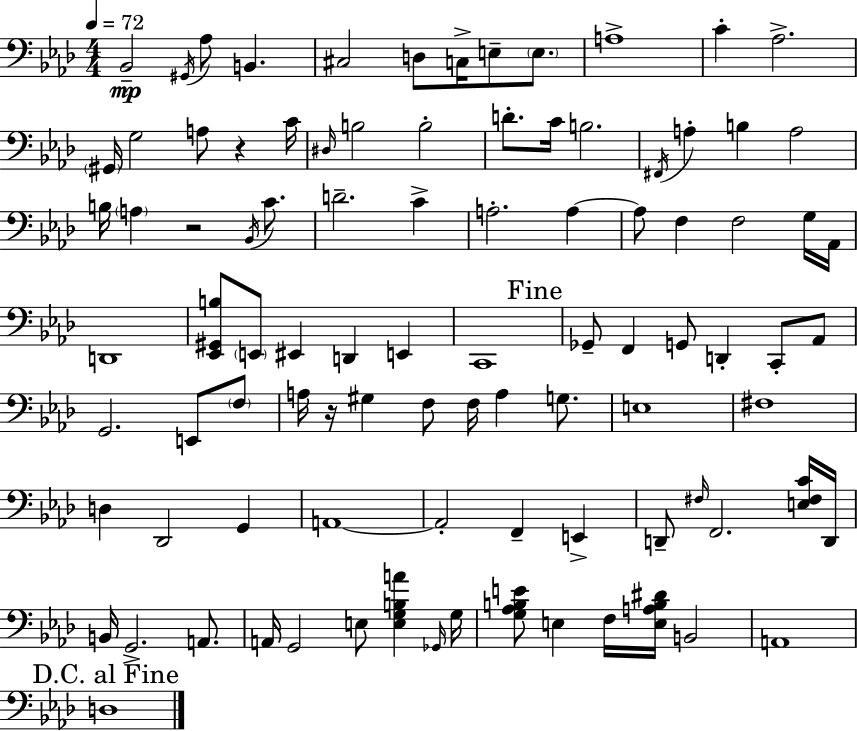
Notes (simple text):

Bb2/h {G#2/s} Ab3/e B2/q. C#3/h D3/e C3/s E3/e E3/e. A3/w C4/q Ab3/h. G#2/s G3/h A3/e R/q C4/s {D#3/s} B3/h B3/h D4/e. C4/s B3/h. {F#2/s} A3/q B3/q A3/h B3/s A3/q R/h {Bb2/s} C4/e. D4/h. C4/q A3/h. A3/q A3/e F3/q F3/h G3/s Ab2/s D2/w [Eb2,G#2,B3]/e E2/e E#2/q D2/q E2/q C2/w Gb2/e F2/q G2/e D2/q C2/e Ab2/e G2/h. E2/e F3/e A3/s R/s G#3/q F3/e F3/s A3/q G3/e. E3/w F#3/w D3/q Db2/h G2/q A2/w A2/h F2/q E2/q D2/e {F#3/s} F2/h. [E3,F#3,C4]/s D2/s B2/s G2/h. A2/e. A2/s G2/h E3/e [E3,G3,B3,A4]/q {Gb2/s} G3/s [G3,Ab3,B3,E4]/e E3/q F3/s [E3,A3,B3,D#4]/s B2/h A2/w D3/w